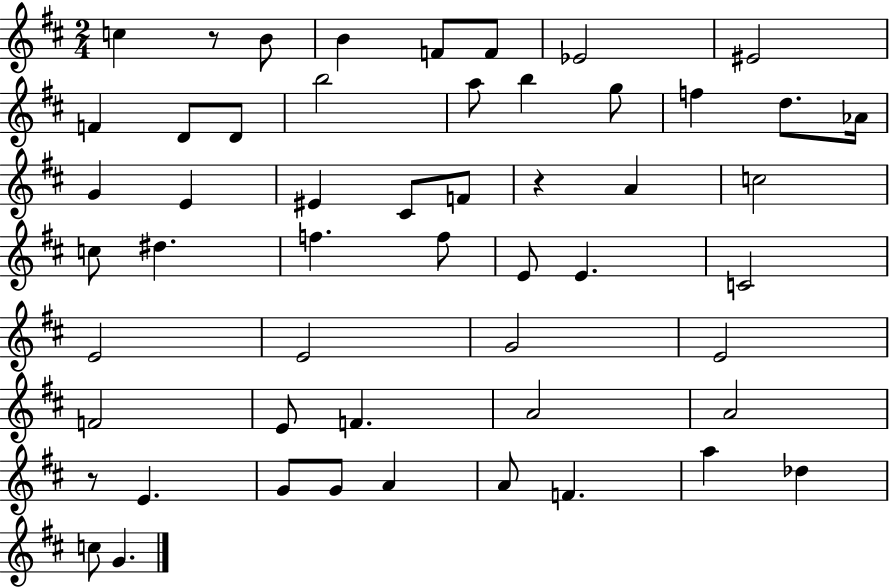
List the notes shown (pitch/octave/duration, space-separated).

C5/q R/e B4/e B4/q F4/e F4/e Eb4/h E#4/h F4/q D4/e D4/e B5/h A5/e B5/q G5/e F5/q D5/e. Ab4/s G4/q E4/q E#4/q C#4/e F4/e R/q A4/q C5/h C5/e D#5/q. F5/q. F5/e E4/e E4/q. C4/h E4/h E4/h G4/h E4/h F4/h E4/e F4/q. A4/h A4/h R/e E4/q. G4/e G4/e A4/q A4/e F4/q. A5/q Db5/q C5/e G4/q.